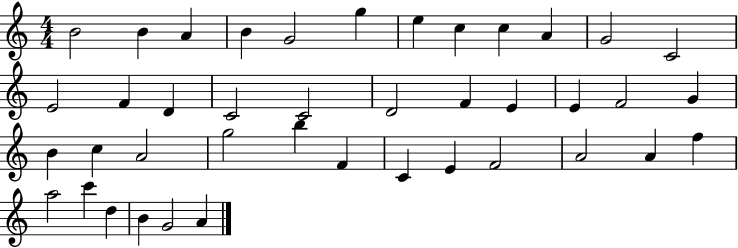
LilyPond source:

{
  \clef treble
  \numericTimeSignature
  \time 4/4
  \key c \major
  b'2 b'4 a'4 | b'4 g'2 g''4 | e''4 c''4 c''4 a'4 | g'2 c'2 | \break e'2 f'4 d'4 | c'2 c'2 | d'2 f'4 e'4 | e'4 f'2 g'4 | \break b'4 c''4 a'2 | g''2 b''4 f'4 | c'4 e'4 f'2 | a'2 a'4 f''4 | \break a''2 c'''4 d''4 | b'4 g'2 a'4 | \bar "|."
}